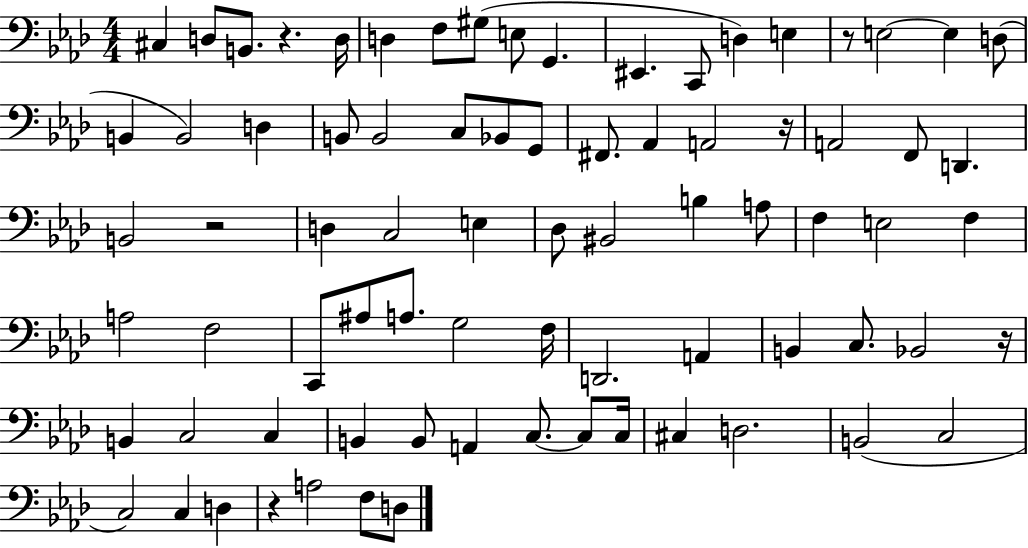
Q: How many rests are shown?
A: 6